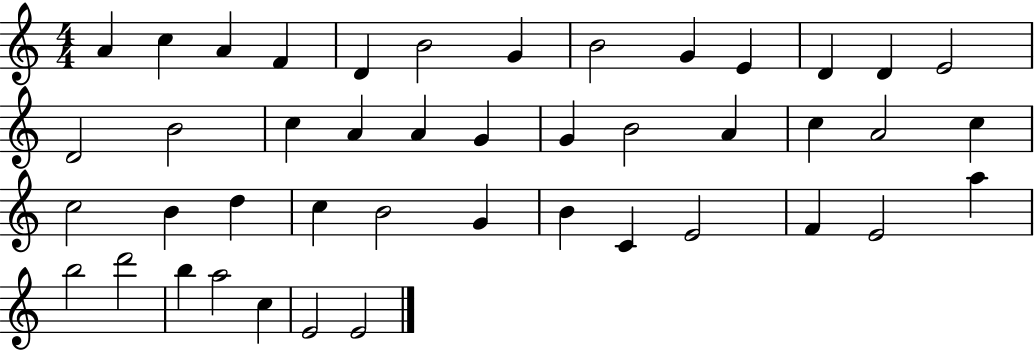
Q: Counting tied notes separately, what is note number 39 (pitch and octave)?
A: D6